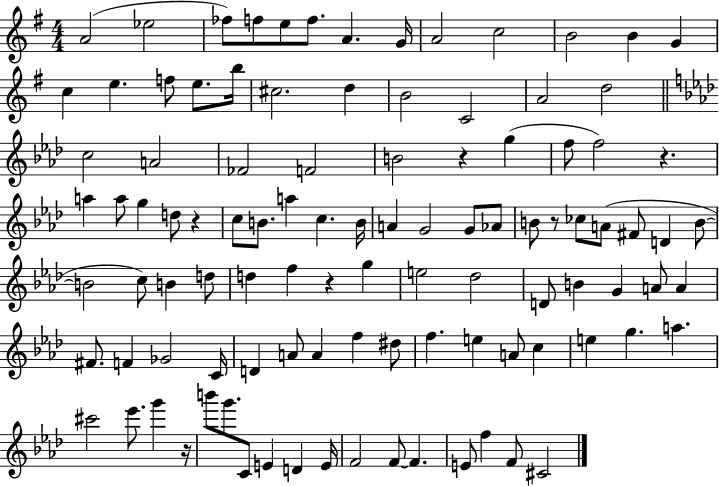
{
  \clef treble
  \numericTimeSignature
  \time 4/4
  \key g \major
  a'2( ees''2 | fes''8) f''8 e''8 f''8. a'4. g'16 | a'2 c''2 | b'2 b'4 g'4 | \break c''4 e''4. f''8 e''8. b''16 | cis''2. d''4 | b'2 c'2 | a'2 d''2 | \break \bar "||" \break \key aes \major c''2 a'2 | fes'2 f'2 | b'2 r4 g''4( | f''8 f''2) r4. | \break a''4 a''8 g''4 d''8 r4 | c''8 b'8. a''4 c''4. b'16 | a'4 g'2 g'8 aes'8 | b'8 r8 ces''8 a'8( fis'8 d'4 b'8~ | \break b'2 c''8) b'4 d''8 | d''4 f''4 r4 g''4 | e''2 des''2 | d'8 b'4 g'4 a'8 a'4 | \break fis'8. f'4 ges'2 c'16 | d'4 a'8 a'4 f''4 dis''8 | f''4. e''4 a'8 c''4 | e''4 g''4. a''4. | \break cis'''2 ees'''8. g'''4 r16 | b'''8 g'''8. c'8 e'4 d'4 e'16 | f'2 f'8~ f'4. | e'8 f''4 f'8 cis'2 | \break \bar "|."
}